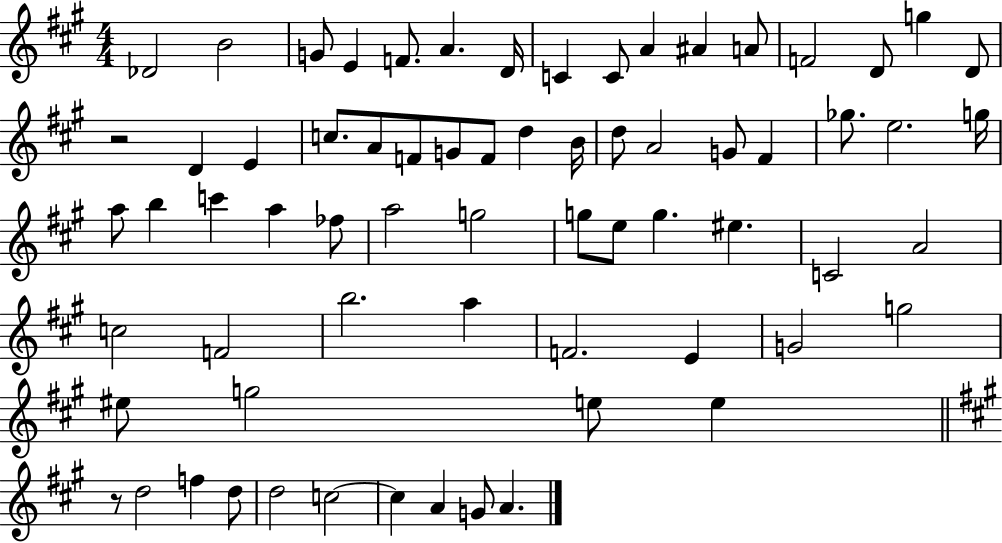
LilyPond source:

{
  \clef treble
  \numericTimeSignature
  \time 4/4
  \key a \major
  des'2 b'2 | g'8 e'4 f'8. a'4. d'16 | c'4 c'8 a'4 ais'4 a'8 | f'2 d'8 g''4 d'8 | \break r2 d'4 e'4 | c''8. a'8 f'8 g'8 f'8 d''4 b'16 | d''8 a'2 g'8 fis'4 | ges''8. e''2. g''16 | \break a''8 b''4 c'''4 a''4 fes''8 | a''2 g''2 | g''8 e''8 g''4. eis''4. | c'2 a'2 | \break c''2 f'2 | b''2. a''4 | f'2. e'4 | g'2 g''2 | \break eis''8 g''2 e''8 e''4 | \bar "||" \break \key a \major r8 d''2 f''4 d''8 | d''2 c''2~ | c''4 a'4 g'8 a'4. | \bar "|."
}